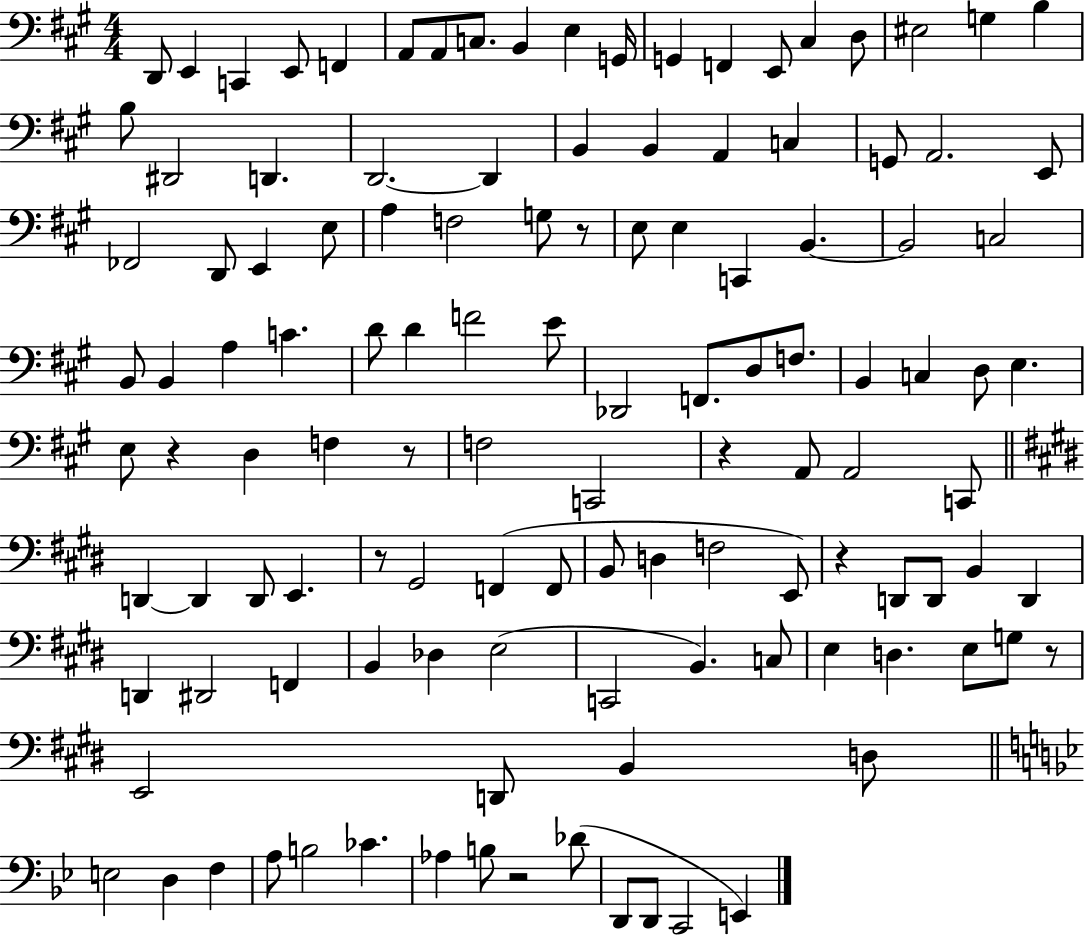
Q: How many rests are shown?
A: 8